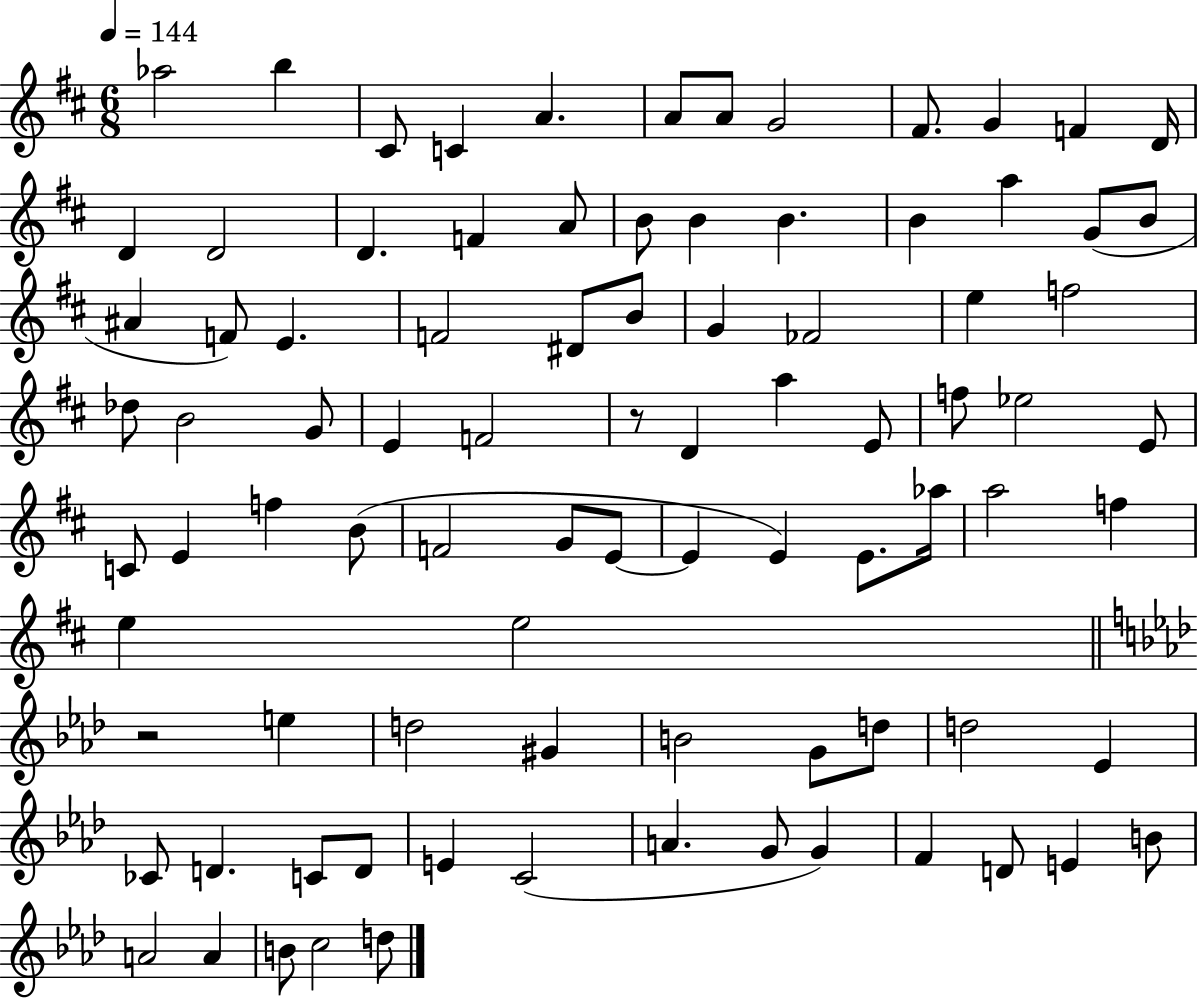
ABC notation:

X:1
T:
M:6/8
L:1/8
Q:1/4=144
K:D
_a4 b2 | C =C2 A3 | A A G4 | F3/2 G2 =F2 D/2 |
D2 D4 | D3 =F2 A | B B2 B3 | B2 a2 (G B |
^A2 =F) E3 | =F4 ^D B | G2 _F4 | e2 =f4 |
_d B4 G | E2 =F4 | z D2 a2 E | =f _e4 =E |
=C E2 =f2 (B | =F4 G E- | E2 E2) E3/2 _a/2 | a4 =f2 |
e2 e4 ||
K:Fm
z4 =e2 | =d4 ^G2 | =B4 G =d | =d4 E2 |
_C =D3 =C =D | =E2 (C4 | =A3 G G2) | F2 =D =E2 =B |
=A4 =A2 | =B c4 =d |]